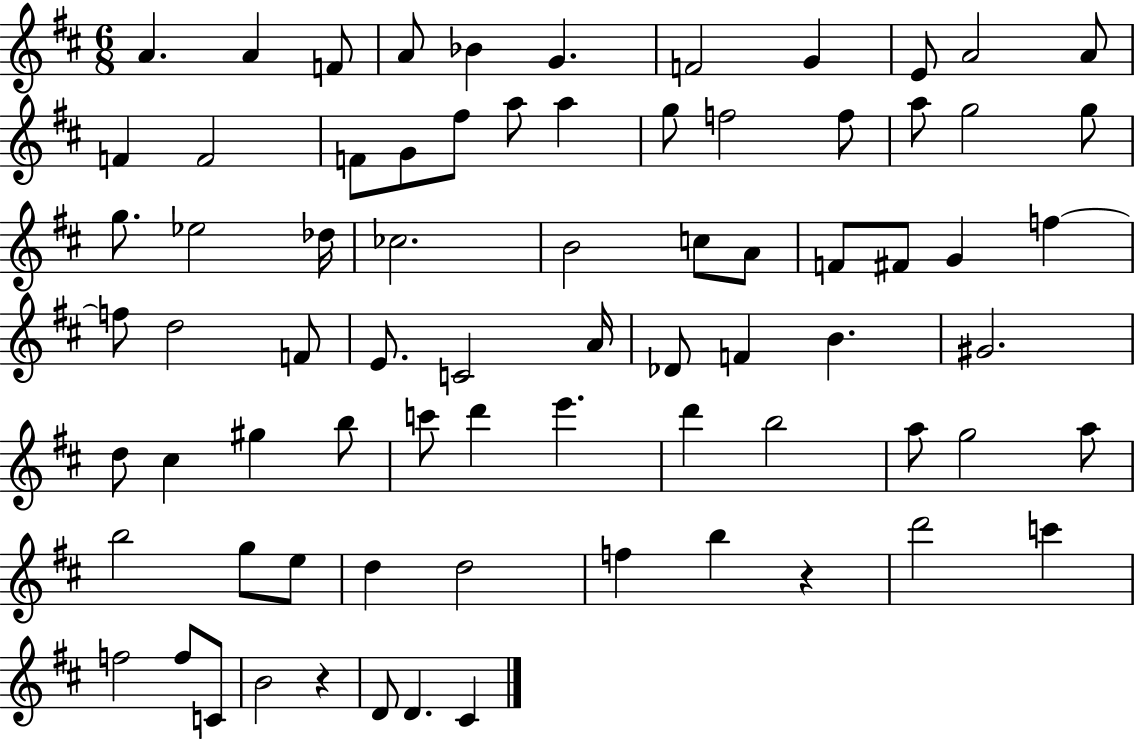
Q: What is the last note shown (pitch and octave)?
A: C#4